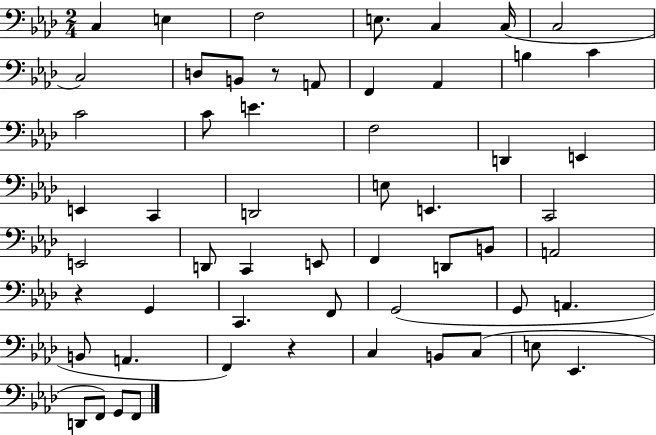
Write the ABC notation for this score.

X:1
T:
M:2/4
L:1/8
K:Ab clef=bass
C,2 =E,2 | F,4 | =E,3/2 C,2 (C,/2 | C,4 |
C,4) | =D, =B,, z =A,, | F,,2 A,,2 | =B,2 C2 |
C4 | C =E3 | F,4 | =D,,2 =E,,2 |
=E,,2 C,,2 | =D,,4 | =E, =E,,3 | C,,4 |
=E,,4 | =D,, C,,2 =E,, | F,,2 =D,, =B,, | =A,,4 |
z2 G,,2 | C,,3 F,, | (G,,4 | G,, =A,,3 |
=B,, =A,,3 | F,,2) z2 | C,2 =B,, (C, | =E, _E,,3 |
=D,, F,,) G,, F,, |]